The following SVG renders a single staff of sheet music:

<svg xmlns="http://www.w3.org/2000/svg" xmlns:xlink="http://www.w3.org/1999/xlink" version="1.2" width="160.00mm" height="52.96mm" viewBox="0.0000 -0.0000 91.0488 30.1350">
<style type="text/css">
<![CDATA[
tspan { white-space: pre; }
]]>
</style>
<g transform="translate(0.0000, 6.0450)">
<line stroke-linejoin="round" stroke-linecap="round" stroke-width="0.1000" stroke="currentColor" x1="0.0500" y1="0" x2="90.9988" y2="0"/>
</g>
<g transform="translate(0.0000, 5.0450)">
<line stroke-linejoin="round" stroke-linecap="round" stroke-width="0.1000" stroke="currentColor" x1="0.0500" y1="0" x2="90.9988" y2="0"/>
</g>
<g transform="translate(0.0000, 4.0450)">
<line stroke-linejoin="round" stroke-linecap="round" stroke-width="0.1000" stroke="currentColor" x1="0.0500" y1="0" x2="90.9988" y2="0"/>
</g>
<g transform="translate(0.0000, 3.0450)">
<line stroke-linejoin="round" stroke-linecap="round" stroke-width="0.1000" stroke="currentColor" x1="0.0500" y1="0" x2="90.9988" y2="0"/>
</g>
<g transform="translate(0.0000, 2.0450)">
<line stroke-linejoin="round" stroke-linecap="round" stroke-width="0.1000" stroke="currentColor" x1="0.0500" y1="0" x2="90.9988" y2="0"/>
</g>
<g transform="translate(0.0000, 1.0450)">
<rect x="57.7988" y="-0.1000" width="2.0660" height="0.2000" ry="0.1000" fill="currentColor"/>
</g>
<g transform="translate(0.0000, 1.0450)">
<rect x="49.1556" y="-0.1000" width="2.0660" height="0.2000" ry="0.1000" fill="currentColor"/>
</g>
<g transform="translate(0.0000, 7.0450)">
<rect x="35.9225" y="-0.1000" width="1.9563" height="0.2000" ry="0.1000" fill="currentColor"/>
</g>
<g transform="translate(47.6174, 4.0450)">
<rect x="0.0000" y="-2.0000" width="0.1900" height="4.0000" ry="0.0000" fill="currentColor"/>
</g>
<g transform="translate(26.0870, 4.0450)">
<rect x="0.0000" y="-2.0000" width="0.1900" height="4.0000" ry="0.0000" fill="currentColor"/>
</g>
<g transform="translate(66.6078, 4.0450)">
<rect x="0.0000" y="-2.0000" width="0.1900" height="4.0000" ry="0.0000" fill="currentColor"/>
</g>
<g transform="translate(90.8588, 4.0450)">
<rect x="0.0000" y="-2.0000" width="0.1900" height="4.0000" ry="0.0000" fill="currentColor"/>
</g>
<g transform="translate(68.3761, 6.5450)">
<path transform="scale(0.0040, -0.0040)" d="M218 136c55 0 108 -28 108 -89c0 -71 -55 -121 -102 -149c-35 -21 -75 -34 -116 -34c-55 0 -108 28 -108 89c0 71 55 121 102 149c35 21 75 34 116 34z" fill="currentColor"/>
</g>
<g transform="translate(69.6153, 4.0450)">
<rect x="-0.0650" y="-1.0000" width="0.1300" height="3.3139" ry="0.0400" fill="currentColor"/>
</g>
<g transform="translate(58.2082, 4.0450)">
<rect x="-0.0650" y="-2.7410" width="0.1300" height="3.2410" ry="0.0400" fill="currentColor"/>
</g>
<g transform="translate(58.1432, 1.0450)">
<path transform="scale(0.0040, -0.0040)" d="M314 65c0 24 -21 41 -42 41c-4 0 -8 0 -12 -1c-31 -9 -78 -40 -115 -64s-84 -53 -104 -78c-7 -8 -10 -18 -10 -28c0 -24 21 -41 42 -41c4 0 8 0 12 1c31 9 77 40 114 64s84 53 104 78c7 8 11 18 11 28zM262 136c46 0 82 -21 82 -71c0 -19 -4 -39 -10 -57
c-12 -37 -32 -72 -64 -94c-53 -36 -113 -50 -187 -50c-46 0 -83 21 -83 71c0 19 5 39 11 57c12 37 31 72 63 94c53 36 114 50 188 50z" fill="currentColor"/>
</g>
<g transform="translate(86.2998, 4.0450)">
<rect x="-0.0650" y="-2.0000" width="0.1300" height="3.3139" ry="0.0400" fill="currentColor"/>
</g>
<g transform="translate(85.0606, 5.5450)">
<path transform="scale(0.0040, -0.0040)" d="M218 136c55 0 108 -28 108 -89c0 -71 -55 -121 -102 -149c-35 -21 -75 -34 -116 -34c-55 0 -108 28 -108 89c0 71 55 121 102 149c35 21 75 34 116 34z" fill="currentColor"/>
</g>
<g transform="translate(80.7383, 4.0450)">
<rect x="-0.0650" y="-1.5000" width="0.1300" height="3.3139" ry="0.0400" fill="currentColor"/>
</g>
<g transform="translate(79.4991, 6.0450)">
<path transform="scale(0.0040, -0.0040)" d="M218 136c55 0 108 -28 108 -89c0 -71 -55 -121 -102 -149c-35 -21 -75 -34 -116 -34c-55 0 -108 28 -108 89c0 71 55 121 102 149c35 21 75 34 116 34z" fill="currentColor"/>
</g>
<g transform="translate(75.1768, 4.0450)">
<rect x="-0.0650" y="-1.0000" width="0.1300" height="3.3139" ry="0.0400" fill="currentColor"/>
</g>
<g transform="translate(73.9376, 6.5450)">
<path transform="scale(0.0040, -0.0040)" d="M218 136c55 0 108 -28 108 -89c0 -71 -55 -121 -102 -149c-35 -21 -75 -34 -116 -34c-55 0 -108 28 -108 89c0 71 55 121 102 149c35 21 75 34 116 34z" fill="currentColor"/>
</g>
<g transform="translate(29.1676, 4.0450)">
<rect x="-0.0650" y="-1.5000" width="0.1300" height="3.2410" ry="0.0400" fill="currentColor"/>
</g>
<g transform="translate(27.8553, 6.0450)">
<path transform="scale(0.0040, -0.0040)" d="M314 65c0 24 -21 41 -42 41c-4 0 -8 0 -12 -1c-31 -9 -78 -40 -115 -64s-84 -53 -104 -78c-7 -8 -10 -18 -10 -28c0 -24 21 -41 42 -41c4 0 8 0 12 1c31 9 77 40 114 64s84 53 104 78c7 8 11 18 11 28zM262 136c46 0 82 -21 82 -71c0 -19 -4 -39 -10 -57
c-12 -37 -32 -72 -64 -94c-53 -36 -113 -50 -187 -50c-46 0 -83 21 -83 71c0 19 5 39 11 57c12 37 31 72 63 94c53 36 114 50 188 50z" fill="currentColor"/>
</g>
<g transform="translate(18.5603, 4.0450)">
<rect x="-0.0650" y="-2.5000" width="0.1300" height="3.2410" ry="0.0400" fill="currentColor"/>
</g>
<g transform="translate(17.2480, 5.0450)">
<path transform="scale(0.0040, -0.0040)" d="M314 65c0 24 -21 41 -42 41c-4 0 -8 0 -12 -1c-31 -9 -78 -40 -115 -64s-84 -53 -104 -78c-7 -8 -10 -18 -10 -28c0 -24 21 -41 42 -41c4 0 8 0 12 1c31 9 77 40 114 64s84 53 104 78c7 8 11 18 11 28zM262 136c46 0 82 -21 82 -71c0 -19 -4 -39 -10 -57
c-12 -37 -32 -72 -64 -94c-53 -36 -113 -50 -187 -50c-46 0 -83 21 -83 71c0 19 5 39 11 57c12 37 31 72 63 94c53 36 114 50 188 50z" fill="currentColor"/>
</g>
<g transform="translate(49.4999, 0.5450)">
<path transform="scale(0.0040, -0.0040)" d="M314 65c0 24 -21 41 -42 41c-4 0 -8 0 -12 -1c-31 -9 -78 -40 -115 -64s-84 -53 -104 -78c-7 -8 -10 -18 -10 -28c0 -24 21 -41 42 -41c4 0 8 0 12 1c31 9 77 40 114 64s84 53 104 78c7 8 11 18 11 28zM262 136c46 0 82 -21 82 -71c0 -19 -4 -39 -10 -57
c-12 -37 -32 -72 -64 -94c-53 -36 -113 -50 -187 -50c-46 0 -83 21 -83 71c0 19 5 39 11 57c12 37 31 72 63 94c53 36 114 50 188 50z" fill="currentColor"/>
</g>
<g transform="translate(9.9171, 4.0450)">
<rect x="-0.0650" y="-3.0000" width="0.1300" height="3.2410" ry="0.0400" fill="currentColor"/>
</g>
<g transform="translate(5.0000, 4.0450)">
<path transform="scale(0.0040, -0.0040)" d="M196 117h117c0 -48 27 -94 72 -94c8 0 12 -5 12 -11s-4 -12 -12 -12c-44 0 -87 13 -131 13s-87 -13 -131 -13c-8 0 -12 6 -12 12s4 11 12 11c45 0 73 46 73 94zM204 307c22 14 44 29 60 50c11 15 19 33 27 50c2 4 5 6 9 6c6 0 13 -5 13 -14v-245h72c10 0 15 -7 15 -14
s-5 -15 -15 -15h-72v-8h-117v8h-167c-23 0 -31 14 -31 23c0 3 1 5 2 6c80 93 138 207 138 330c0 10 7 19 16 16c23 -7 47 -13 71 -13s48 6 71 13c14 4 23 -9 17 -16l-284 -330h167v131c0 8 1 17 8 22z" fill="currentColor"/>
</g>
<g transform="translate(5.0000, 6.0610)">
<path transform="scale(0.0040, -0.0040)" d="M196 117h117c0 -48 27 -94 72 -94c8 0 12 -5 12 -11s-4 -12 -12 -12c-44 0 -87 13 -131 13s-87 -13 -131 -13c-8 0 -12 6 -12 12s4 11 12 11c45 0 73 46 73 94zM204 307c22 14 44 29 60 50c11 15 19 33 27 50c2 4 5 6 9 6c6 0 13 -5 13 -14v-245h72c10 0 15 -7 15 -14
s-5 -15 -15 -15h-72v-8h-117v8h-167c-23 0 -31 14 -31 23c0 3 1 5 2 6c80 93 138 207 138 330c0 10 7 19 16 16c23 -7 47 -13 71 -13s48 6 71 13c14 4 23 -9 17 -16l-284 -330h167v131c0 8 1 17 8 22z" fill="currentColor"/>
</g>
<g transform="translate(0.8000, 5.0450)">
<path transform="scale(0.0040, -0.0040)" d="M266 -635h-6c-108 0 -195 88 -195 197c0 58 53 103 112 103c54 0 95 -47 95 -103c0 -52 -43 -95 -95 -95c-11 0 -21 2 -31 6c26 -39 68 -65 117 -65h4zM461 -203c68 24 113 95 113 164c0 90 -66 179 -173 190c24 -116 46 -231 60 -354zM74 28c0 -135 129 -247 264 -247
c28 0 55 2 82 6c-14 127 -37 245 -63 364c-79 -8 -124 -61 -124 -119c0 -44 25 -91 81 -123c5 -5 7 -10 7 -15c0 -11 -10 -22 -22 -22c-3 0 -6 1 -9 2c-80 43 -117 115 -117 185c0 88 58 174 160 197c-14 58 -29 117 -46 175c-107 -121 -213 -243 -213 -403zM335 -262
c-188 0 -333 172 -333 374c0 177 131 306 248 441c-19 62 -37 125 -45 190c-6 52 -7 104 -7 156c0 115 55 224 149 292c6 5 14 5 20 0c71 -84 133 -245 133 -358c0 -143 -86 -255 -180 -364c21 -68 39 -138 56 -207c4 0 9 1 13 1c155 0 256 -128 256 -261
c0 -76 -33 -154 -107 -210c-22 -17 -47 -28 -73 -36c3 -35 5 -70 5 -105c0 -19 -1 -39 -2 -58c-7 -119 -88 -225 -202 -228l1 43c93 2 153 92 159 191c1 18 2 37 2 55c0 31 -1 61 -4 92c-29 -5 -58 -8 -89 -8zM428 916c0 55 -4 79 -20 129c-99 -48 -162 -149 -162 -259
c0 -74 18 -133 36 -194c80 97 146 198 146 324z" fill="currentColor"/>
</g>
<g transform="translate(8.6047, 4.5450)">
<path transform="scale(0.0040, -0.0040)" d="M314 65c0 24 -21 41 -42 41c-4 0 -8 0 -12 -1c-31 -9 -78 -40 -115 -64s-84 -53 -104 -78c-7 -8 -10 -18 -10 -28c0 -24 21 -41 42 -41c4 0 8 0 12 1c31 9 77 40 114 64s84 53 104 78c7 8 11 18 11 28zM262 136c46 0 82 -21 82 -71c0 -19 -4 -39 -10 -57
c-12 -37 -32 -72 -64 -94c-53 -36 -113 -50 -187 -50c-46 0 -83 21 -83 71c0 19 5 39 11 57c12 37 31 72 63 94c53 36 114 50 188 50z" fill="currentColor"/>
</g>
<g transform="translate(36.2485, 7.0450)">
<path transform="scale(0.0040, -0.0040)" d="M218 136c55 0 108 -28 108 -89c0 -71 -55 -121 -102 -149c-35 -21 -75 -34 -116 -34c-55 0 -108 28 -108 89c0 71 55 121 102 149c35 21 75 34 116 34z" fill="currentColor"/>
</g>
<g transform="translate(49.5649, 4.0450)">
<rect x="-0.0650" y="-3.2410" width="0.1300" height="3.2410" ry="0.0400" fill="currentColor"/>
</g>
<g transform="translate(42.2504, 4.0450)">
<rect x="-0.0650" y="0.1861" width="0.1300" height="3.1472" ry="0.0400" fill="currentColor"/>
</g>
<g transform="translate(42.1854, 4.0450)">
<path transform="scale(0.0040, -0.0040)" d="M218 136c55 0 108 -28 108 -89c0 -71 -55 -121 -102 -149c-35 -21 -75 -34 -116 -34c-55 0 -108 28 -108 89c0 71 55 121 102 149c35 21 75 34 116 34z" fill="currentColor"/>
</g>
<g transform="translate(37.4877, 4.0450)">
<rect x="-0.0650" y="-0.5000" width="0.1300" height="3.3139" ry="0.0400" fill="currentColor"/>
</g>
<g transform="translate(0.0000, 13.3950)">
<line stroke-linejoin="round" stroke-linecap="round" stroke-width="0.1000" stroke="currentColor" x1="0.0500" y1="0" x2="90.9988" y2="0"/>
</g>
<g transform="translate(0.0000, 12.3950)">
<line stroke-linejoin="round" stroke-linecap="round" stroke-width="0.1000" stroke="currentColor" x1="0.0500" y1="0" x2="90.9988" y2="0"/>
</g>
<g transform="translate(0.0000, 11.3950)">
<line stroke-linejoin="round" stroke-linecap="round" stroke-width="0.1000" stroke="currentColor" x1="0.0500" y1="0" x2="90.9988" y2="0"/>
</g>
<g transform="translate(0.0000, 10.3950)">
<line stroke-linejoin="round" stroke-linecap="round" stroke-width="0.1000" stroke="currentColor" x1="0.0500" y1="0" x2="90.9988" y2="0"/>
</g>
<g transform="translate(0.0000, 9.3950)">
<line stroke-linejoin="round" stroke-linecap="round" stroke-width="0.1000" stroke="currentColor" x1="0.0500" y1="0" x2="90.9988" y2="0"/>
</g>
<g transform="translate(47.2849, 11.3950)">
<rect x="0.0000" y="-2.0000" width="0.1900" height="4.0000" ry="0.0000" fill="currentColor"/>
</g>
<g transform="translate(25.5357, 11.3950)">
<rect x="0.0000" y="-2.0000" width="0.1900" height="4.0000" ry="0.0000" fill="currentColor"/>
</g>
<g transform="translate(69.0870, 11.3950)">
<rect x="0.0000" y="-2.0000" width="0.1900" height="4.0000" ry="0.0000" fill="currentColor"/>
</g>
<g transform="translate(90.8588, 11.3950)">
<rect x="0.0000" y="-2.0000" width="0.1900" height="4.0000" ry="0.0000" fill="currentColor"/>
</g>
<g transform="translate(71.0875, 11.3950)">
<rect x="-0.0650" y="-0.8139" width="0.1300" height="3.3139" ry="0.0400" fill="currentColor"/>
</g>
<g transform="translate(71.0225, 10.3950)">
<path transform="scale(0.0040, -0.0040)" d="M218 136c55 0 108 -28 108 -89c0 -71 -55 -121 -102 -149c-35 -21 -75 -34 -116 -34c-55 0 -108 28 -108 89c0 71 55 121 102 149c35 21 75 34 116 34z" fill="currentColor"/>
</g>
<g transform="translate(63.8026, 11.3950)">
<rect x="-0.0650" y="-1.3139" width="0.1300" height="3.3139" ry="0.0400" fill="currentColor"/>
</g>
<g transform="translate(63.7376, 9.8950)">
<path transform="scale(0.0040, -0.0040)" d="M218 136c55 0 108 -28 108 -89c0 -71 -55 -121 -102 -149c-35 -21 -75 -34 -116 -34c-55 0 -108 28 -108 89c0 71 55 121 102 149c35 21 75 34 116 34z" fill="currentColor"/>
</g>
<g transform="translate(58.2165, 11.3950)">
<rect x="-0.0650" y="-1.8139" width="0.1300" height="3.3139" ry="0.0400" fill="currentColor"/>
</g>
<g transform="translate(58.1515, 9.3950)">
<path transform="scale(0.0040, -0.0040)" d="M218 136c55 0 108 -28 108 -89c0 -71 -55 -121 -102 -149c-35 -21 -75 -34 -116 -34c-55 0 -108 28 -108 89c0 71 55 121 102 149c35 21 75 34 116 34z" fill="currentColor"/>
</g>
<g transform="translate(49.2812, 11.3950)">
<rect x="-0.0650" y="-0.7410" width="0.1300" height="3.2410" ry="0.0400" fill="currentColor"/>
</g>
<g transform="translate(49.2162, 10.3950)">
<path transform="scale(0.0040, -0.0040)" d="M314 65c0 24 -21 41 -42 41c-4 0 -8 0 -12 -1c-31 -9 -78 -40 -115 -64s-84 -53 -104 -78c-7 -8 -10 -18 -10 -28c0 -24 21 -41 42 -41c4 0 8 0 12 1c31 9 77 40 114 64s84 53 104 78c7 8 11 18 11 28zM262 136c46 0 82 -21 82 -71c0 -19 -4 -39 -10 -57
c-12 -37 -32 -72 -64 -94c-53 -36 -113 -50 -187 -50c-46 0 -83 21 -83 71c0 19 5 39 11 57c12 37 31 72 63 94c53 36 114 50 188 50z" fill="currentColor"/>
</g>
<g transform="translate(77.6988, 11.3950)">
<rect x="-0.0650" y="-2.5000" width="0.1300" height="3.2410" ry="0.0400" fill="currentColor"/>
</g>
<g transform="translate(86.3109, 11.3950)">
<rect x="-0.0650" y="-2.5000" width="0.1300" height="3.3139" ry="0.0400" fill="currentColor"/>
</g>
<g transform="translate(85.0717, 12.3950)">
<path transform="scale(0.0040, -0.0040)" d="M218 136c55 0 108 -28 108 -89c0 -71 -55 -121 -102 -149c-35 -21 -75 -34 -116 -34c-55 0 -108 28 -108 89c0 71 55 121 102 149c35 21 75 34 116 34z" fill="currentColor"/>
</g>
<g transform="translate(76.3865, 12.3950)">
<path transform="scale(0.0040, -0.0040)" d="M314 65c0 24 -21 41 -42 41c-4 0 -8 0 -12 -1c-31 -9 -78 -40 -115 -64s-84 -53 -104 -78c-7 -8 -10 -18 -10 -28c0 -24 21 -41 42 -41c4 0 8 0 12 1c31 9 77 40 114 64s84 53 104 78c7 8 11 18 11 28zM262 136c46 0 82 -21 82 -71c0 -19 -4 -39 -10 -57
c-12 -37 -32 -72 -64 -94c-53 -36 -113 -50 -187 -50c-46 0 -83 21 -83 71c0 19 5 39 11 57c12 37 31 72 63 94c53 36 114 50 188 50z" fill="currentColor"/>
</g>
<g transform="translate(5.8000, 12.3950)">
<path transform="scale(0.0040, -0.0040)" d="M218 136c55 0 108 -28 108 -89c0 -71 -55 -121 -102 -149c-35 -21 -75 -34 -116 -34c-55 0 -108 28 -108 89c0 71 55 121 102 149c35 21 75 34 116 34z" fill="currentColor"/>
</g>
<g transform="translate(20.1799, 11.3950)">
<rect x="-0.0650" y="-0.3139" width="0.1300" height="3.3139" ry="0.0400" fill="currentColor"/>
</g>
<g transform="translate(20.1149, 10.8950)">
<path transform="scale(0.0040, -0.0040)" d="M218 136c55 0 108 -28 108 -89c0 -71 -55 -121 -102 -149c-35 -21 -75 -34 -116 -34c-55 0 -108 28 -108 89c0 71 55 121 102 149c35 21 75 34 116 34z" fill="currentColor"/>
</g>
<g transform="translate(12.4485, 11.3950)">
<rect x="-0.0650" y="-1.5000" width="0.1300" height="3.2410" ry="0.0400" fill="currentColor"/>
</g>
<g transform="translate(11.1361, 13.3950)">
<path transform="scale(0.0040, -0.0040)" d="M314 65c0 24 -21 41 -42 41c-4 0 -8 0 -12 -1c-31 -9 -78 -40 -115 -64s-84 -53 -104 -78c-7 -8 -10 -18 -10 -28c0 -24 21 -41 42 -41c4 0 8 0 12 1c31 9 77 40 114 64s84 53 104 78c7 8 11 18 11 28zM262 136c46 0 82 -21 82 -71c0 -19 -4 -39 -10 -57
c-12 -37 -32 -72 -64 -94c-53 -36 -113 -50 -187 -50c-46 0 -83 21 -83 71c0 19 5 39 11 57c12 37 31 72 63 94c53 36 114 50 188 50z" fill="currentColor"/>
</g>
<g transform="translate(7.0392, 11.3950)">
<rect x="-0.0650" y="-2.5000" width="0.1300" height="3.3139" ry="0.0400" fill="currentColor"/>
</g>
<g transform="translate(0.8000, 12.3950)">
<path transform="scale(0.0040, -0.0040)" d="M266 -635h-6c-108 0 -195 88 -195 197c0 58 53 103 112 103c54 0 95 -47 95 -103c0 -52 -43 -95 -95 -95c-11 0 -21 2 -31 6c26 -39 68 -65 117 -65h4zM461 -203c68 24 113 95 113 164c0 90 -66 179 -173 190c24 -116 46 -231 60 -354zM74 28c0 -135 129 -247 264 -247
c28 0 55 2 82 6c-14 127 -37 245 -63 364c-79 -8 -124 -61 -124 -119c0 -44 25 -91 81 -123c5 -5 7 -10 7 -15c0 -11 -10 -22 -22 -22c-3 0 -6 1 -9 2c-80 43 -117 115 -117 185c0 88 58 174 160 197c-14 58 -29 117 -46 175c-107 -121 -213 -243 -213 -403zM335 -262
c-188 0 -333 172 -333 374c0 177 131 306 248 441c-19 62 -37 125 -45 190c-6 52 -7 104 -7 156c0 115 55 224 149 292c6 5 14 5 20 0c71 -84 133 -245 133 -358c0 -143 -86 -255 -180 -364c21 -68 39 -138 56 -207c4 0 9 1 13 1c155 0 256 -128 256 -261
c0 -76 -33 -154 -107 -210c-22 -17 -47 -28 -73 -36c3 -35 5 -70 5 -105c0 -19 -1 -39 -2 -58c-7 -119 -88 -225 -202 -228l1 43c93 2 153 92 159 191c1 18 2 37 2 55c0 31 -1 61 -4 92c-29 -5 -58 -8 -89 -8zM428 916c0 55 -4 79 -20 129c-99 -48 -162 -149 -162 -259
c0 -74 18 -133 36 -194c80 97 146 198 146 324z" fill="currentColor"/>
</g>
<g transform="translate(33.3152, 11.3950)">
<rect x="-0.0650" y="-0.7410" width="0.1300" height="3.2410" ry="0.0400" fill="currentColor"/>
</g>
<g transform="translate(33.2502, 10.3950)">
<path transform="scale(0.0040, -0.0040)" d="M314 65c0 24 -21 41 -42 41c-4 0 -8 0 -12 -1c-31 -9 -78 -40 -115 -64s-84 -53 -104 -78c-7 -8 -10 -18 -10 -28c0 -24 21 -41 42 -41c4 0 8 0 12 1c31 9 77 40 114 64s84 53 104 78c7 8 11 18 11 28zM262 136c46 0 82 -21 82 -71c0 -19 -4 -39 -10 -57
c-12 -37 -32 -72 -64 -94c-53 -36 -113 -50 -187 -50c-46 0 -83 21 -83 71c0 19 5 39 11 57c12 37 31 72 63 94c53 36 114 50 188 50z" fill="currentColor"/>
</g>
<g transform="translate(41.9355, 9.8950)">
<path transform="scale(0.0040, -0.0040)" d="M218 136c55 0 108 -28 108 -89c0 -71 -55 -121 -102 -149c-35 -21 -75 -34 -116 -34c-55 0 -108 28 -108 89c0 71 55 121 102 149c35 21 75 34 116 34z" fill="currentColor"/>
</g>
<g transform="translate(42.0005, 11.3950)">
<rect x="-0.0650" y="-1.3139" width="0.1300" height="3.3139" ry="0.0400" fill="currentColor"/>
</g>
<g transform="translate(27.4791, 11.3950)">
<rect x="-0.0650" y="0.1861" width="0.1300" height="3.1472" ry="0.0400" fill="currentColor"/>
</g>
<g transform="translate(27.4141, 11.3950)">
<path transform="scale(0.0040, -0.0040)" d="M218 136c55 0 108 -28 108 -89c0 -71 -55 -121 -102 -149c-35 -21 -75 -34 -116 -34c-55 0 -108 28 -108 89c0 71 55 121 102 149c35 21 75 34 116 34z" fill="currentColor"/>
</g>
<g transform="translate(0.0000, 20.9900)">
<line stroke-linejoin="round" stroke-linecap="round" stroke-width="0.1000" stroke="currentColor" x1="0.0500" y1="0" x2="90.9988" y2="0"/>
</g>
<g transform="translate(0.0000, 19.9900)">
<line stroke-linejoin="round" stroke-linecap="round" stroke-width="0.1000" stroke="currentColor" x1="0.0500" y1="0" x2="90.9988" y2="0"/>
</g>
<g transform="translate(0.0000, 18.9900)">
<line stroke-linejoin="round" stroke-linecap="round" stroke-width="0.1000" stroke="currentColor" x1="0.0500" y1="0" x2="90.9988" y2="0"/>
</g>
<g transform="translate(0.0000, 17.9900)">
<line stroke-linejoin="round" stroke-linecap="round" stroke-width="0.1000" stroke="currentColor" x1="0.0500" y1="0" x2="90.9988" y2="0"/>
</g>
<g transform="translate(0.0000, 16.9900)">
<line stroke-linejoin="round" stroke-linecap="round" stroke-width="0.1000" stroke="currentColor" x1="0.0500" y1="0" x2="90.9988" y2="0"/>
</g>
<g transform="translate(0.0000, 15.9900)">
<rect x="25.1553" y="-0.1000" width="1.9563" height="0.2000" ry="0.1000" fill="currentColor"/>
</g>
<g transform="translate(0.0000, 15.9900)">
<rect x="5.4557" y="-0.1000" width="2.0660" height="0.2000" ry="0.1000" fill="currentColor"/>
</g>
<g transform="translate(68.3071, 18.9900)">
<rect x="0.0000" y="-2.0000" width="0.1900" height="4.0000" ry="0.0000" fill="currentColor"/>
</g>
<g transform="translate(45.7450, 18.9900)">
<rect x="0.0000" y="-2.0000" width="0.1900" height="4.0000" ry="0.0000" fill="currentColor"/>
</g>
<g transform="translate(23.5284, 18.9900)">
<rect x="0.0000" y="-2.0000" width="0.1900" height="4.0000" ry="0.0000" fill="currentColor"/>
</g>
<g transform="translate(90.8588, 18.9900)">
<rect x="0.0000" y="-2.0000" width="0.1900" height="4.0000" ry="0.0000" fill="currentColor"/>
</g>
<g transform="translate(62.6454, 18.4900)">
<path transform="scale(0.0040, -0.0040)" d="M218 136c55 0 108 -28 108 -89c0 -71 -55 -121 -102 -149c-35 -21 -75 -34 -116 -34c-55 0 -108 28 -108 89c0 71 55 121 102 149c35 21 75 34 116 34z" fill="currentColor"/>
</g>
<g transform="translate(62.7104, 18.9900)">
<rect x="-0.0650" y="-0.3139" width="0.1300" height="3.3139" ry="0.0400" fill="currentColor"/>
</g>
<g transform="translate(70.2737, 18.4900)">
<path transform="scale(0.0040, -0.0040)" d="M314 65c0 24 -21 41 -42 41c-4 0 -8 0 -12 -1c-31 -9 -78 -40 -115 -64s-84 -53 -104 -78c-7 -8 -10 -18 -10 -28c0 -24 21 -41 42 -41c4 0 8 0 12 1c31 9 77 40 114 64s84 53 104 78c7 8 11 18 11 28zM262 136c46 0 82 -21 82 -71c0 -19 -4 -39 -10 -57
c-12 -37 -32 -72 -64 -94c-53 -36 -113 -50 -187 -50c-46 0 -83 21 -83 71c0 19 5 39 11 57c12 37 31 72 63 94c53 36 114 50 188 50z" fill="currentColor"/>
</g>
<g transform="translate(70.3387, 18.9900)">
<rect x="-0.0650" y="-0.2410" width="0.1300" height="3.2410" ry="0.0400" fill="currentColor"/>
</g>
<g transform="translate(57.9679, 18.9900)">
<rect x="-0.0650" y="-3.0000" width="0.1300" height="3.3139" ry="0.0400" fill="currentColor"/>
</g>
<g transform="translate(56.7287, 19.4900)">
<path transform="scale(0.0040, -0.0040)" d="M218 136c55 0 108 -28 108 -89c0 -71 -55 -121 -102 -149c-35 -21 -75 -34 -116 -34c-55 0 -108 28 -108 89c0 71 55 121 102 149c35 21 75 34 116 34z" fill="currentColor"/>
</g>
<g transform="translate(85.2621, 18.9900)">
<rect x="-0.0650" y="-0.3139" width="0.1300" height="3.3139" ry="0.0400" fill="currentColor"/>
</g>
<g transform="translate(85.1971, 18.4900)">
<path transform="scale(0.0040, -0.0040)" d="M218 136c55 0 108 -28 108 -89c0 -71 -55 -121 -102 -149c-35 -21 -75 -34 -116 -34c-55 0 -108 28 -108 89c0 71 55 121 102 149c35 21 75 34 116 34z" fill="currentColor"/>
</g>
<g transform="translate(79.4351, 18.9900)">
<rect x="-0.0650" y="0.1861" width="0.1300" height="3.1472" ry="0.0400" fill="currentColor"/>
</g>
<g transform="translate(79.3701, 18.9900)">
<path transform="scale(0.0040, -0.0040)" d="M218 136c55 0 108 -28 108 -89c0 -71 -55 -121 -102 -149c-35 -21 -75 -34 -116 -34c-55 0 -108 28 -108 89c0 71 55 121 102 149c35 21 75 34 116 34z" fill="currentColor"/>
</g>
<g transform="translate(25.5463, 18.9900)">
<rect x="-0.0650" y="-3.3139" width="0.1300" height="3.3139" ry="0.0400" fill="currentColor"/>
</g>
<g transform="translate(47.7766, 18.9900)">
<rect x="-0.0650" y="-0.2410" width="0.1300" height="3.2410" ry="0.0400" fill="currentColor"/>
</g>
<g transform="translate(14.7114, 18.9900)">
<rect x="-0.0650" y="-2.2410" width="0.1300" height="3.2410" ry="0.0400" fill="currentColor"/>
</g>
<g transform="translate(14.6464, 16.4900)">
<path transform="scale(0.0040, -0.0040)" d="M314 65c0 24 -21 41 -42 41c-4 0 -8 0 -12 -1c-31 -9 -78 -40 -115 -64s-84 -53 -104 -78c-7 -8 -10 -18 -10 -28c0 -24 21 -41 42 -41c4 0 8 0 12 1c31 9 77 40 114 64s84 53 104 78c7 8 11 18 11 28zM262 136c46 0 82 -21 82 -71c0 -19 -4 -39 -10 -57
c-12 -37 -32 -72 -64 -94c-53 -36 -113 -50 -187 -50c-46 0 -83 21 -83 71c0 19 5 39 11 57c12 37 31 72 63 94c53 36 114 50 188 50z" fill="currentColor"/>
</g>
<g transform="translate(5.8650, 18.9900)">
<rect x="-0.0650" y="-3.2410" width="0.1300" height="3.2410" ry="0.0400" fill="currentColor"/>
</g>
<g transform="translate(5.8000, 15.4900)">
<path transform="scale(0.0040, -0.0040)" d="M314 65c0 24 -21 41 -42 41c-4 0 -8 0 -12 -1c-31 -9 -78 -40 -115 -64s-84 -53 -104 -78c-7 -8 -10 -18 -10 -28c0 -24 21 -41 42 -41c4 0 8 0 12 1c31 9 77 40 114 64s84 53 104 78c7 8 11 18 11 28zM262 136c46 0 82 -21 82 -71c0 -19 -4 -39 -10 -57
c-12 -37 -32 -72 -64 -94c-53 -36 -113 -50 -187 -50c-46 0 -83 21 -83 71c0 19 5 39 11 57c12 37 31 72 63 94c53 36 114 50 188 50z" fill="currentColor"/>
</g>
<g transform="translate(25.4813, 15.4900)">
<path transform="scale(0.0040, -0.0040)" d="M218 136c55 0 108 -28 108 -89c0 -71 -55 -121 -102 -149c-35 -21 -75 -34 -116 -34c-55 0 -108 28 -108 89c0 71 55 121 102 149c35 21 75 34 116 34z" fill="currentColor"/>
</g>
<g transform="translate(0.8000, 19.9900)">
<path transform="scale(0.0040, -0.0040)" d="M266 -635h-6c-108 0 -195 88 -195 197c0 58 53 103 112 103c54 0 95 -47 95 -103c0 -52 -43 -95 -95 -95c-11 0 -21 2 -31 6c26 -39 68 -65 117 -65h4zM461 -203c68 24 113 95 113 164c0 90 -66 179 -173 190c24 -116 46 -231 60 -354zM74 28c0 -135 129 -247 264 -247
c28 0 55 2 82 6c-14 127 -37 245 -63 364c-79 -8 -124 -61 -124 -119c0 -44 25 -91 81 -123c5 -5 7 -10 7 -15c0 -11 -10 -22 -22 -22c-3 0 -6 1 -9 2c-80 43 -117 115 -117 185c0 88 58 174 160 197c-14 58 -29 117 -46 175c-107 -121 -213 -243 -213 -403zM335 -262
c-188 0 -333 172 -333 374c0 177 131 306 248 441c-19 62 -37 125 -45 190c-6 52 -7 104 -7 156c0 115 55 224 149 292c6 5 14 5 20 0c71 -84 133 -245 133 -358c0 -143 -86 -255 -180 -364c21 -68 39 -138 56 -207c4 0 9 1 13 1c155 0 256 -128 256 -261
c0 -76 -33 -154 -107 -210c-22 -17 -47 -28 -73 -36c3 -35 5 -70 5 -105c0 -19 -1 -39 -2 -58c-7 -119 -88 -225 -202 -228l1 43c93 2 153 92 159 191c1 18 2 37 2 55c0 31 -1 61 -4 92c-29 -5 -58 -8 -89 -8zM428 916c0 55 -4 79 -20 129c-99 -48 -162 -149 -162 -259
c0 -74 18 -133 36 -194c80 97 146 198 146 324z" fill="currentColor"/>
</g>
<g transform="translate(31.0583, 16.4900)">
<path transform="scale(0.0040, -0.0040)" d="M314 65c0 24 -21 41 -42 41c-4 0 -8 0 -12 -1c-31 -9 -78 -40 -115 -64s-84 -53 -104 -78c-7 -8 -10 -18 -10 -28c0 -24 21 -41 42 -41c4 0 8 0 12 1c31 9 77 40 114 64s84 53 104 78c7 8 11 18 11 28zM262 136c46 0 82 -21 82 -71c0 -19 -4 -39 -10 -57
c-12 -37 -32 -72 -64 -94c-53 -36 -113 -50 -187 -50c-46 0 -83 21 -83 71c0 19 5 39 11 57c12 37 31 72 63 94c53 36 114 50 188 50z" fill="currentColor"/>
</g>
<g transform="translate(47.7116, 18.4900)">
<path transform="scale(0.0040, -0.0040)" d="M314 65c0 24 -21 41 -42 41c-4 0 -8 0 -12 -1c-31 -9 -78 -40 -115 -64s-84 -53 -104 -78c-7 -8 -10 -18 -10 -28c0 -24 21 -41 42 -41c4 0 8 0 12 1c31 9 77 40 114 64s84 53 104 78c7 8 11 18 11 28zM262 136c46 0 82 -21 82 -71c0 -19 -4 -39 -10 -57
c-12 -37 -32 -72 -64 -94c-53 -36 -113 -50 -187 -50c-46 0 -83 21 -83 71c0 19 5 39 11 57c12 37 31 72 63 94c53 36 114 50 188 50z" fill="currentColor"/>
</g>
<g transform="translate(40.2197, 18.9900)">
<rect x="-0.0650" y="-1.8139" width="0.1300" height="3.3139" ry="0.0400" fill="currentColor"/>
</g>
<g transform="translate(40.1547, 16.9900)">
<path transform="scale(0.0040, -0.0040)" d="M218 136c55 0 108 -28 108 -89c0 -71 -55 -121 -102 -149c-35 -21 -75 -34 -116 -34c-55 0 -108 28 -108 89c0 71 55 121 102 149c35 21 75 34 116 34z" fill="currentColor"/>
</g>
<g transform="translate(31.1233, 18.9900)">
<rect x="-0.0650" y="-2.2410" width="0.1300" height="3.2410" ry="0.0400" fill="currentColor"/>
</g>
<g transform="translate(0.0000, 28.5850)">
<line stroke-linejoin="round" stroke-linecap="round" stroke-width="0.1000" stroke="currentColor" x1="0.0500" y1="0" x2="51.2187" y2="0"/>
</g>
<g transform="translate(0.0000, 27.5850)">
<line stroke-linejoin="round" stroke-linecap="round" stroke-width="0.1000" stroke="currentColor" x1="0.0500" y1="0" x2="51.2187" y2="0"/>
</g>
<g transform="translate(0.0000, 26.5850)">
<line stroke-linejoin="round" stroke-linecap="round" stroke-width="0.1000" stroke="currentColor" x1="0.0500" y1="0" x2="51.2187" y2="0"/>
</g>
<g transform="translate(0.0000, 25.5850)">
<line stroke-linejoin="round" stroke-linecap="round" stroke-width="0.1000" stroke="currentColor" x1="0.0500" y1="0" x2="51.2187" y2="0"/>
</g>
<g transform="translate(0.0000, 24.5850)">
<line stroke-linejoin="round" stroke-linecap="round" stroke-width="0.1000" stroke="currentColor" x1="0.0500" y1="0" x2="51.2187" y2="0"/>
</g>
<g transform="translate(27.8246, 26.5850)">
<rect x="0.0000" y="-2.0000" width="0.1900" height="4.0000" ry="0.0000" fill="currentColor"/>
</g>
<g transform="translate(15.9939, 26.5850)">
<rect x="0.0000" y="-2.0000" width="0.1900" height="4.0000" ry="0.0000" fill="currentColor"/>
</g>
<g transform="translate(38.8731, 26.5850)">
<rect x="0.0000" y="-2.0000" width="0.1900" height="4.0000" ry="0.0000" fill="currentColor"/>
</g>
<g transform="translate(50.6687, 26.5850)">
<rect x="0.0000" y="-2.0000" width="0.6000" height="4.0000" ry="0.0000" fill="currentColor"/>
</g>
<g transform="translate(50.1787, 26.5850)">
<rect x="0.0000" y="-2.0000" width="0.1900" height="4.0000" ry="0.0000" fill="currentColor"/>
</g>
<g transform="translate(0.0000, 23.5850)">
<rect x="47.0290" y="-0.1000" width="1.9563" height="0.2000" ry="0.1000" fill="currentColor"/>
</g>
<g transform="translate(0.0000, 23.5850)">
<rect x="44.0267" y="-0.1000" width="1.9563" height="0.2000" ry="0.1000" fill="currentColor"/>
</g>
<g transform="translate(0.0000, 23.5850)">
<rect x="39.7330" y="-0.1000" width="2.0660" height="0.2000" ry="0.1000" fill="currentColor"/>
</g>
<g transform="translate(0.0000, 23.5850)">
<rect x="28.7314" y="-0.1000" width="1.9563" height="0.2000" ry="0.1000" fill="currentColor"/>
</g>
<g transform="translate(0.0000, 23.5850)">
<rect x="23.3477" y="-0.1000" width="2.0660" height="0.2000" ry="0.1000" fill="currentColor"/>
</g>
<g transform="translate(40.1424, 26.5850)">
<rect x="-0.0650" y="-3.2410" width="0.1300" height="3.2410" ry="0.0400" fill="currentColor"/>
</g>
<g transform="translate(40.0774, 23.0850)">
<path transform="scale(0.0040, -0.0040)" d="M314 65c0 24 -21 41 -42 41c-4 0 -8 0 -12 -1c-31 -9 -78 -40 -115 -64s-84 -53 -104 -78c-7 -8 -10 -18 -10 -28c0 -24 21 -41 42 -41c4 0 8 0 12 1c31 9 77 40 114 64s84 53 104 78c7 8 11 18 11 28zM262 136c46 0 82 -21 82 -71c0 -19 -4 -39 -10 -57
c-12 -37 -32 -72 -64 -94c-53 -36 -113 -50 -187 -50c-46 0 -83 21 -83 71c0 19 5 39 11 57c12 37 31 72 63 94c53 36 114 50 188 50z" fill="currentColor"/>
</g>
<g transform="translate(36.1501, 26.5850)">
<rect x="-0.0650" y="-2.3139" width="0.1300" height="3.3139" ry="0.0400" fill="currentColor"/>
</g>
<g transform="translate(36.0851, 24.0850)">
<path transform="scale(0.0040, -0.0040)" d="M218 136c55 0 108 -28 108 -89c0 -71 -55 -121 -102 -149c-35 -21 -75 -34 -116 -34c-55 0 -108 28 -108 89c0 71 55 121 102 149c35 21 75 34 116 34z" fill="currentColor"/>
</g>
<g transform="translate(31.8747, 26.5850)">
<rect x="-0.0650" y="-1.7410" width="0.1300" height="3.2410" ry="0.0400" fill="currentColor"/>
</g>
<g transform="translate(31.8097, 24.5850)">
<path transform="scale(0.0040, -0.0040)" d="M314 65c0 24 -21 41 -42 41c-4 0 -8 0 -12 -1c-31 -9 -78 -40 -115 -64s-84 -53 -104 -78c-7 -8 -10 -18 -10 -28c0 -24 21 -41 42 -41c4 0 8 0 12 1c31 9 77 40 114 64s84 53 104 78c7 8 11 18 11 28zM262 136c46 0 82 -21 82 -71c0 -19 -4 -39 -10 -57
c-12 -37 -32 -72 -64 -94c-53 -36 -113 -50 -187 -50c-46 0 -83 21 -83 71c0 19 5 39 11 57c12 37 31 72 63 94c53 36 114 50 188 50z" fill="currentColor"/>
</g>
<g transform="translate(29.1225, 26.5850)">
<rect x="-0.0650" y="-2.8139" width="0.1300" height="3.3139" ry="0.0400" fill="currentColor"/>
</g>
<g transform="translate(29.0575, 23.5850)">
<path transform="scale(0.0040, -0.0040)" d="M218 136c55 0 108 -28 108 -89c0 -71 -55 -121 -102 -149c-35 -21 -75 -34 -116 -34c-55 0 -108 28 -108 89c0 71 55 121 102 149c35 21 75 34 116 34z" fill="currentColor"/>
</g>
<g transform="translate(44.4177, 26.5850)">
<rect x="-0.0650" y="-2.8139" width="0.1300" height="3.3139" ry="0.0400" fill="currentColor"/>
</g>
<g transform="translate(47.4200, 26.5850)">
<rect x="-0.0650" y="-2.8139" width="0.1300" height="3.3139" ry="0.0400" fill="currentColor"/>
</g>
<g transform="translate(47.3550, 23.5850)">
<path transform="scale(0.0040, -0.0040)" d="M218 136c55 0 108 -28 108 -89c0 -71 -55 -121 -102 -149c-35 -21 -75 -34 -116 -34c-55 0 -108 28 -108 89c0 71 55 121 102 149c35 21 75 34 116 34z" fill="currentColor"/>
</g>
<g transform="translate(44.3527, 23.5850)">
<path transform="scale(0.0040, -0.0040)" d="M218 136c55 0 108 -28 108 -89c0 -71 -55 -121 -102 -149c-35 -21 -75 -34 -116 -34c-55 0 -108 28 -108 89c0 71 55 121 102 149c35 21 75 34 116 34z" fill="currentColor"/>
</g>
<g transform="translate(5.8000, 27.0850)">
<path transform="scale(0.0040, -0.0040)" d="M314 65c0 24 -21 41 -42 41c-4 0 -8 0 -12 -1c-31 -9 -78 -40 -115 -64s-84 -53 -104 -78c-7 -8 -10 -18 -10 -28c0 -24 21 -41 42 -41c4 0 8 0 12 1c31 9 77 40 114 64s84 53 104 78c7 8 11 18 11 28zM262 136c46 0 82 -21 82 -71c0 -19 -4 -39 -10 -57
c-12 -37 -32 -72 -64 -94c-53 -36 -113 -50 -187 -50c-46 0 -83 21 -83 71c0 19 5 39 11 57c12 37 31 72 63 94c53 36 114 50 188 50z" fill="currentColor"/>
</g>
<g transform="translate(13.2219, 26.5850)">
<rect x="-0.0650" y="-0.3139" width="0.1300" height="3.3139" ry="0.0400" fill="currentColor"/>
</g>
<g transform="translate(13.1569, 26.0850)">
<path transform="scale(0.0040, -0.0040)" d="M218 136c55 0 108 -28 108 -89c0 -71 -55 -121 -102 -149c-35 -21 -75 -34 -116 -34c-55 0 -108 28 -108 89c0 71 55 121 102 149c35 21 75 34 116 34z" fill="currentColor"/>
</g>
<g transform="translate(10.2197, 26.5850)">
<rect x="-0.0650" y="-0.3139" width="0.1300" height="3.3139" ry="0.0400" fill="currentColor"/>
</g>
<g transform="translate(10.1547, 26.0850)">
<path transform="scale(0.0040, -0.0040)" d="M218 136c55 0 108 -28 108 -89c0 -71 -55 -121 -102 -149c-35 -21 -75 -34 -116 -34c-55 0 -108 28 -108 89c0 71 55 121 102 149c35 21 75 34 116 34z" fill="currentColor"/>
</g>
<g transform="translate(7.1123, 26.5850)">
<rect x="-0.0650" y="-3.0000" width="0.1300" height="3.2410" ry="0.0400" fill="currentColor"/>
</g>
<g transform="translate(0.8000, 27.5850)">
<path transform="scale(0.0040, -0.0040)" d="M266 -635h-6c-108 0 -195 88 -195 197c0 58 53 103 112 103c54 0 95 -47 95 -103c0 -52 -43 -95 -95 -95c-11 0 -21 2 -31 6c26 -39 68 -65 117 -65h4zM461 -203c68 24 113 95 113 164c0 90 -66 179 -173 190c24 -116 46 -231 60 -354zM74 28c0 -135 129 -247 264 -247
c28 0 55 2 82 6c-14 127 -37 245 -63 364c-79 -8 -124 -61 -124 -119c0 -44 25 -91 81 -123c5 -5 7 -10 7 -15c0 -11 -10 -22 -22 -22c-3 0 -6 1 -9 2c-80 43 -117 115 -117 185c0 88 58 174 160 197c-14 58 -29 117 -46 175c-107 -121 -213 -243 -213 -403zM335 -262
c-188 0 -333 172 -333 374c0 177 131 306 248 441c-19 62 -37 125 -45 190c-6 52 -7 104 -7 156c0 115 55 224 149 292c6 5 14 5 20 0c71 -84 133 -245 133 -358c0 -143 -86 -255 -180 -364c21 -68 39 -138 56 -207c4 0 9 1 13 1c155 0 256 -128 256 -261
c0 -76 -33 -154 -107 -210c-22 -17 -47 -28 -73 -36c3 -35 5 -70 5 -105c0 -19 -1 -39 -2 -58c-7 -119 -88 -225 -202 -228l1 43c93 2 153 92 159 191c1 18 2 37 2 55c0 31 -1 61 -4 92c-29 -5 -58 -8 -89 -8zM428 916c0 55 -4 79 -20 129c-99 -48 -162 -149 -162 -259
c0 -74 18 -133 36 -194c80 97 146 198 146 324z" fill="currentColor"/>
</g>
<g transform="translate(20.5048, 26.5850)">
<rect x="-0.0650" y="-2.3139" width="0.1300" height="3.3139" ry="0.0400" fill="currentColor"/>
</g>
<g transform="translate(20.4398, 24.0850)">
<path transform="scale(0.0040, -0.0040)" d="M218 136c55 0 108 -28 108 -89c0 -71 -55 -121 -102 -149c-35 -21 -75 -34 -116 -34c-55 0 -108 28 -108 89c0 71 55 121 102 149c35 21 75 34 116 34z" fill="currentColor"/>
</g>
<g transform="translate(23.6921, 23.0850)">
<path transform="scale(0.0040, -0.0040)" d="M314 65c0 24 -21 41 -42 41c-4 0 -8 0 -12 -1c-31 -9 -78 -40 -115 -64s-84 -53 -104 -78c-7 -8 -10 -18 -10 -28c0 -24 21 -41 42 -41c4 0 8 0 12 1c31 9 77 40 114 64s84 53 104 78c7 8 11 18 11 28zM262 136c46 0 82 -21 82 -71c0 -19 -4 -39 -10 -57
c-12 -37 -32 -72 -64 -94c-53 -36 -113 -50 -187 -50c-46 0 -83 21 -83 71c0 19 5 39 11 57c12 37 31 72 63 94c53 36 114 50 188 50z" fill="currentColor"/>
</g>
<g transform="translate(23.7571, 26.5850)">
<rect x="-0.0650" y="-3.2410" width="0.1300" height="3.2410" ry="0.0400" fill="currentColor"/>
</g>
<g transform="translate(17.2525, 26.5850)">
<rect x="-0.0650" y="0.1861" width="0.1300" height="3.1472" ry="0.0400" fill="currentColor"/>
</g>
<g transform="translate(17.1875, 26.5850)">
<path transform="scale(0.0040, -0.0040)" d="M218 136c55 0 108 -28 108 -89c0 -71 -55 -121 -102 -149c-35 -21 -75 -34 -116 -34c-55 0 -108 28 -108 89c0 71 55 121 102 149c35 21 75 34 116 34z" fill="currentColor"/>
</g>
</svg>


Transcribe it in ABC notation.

X:1
T:
M:4/4
L:1/8
K:C
A4 G4 | E4 C2 B2 | b4 a4 | D2 D2 E2 F2 |
G2 E4 c2 | B2 d4 e2 | d4 f2 e2 | d2 G4 G2 |
b4 g4 | b2 g4 f2 | c4 A2 c2 | c4 B2 c2 |
A4 c2 c2 | B2 g2 b4 | a2 f4 g2 | b4 a2 a2 |]